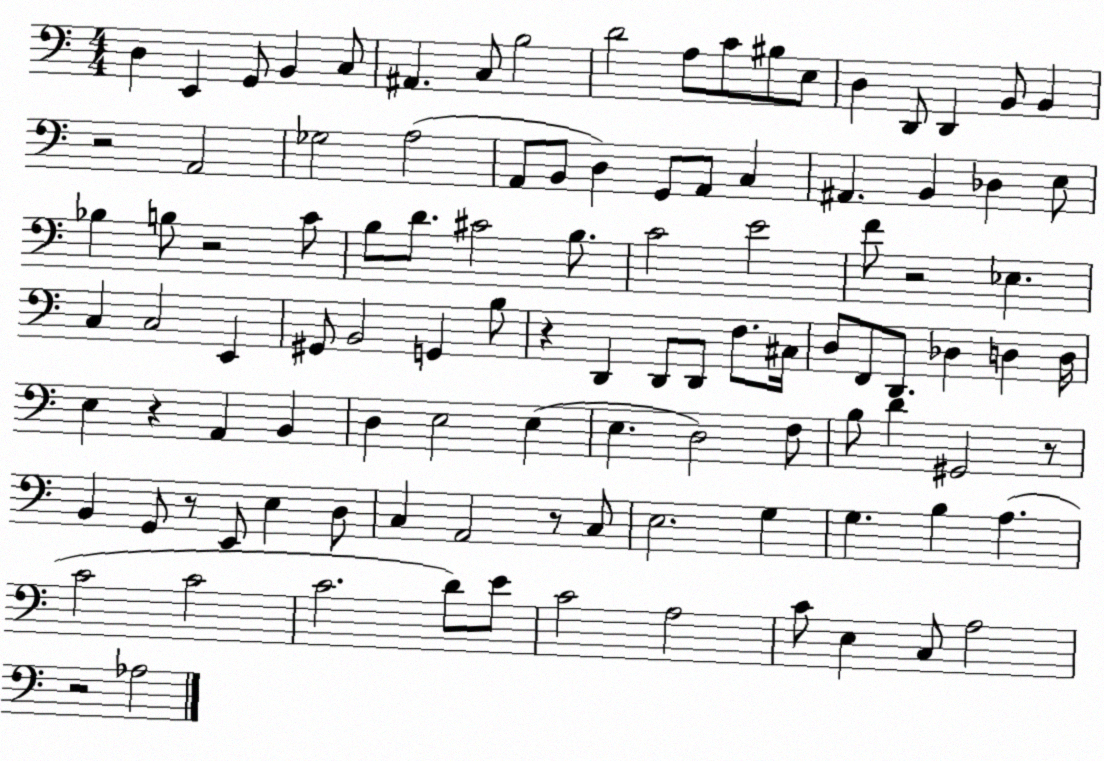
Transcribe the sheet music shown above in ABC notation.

X:1
T:
M:4/4
L:1/8
K:C clef=bass
D,2 E,,2 G,, B,,2 C, | ^A,,3 C, B,4 | D4 A, C ^B, E, | D,2 D,, D,,2 B,, B,,2 |
z4 A,,4 | _G,4 (A,4 | A,, B,, D,2) G,, A,, C,2 | ^A,,3 B,,2 _D,2 E, |
_B,2 =B, z4 C | B, D3/2 ^C4 B,3/2 | C4 E4 | F z4 _E,3 |
C,2 C,4 E,,2 | ^G,, B,,4 =G,,2 B, | z2 D,,2 D,, D,, F,3/2 ^C,/2 | D, F,, D,,3/2 _D,2 =D,2 =D,/2 |
E,2 z2 A,,2 B,,2 | D,2 E,4 (E,2 | E,3 D,4) F, | B, D2 ^G,,4 z |
B,,2 G,, z E,, E,2 D, | C,2 A,,4 z C, | E,6 G,2 | G,3 B,2 (A,3 |
C4 C4 | C6 D) E | C4 A,4 | C E,2 C, A,4 |
z4 _A,4 |]